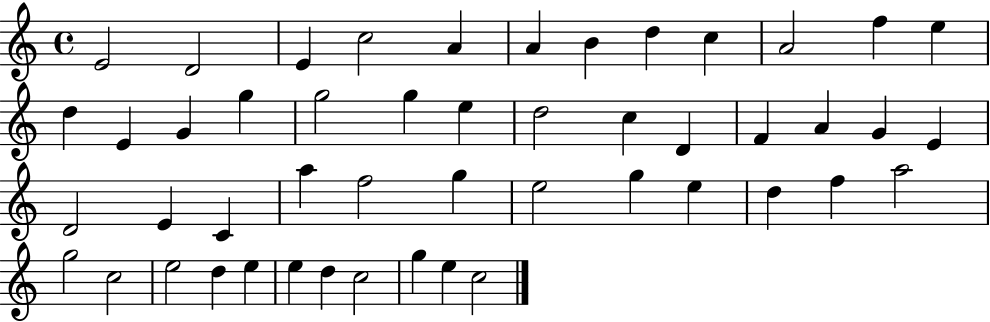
X:1
T:
M:C
L:1/8
K:C
E4 D4 | E2 c4 A2 | A2 B2 d2 c2 | A4 f2 e2 |
d2 E2 G2 g2 | g4 g2 e2 | d4 c2 D2 | F2 A2 G2 E2 |
D4 E2 C2 | a2 f4 g2 | e4 g2 e2 | d2 f2 a4 |
g4 c4 | e4 d2 e2 | e2 d2 c4 | g2 e2 c4 |]